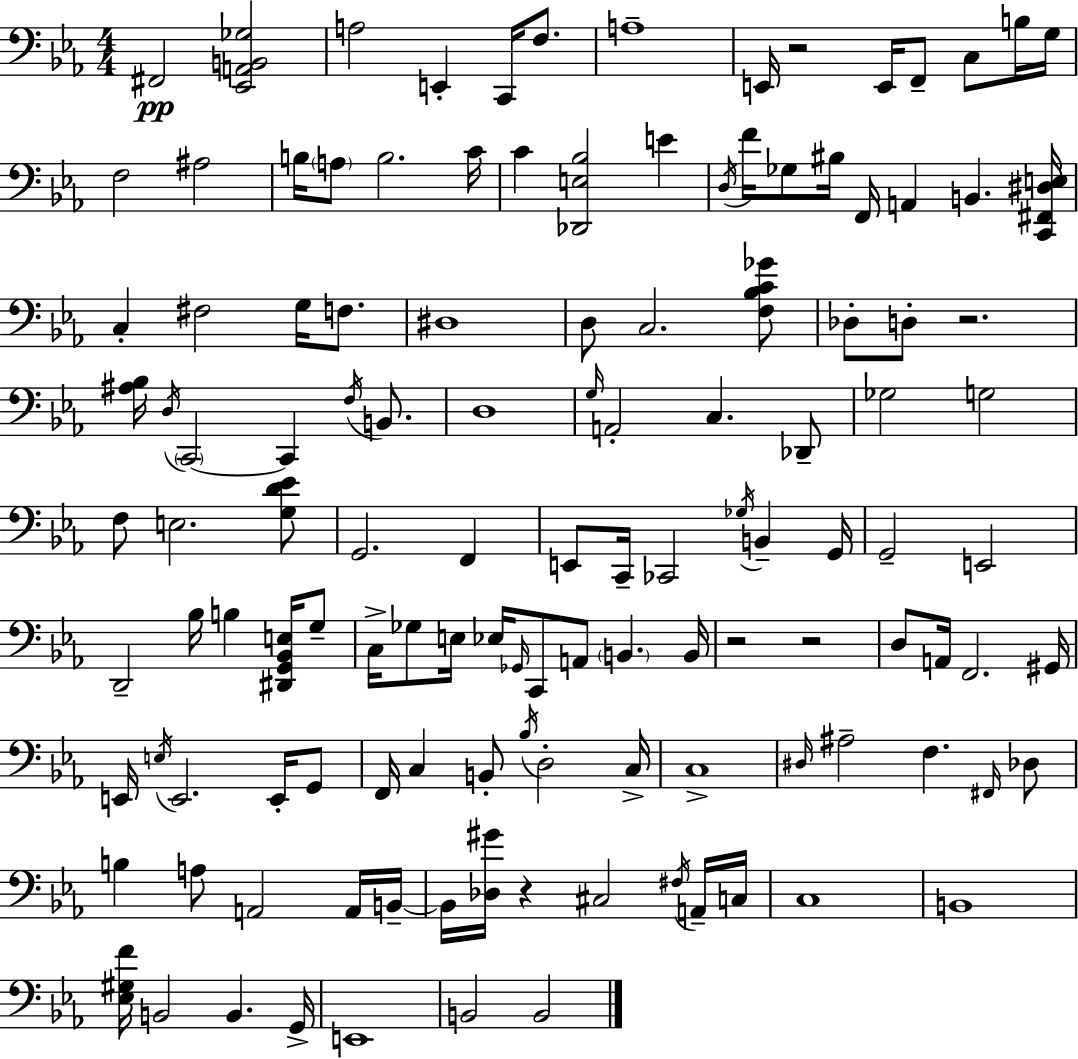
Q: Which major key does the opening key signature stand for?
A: Eb major